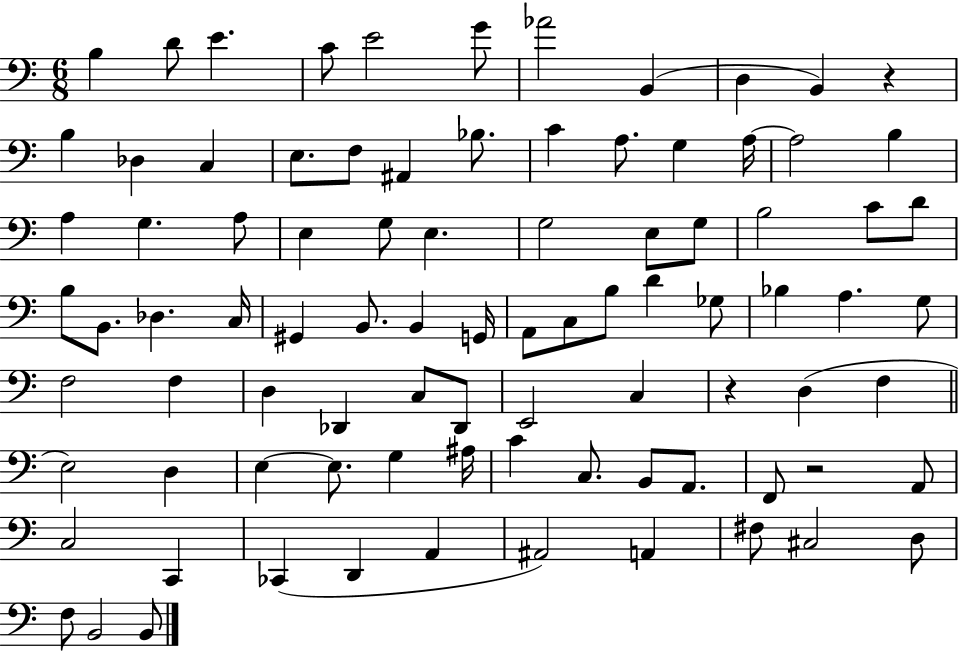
{
  \clef bass
  \numericTimeSignature
  \time 6/8
  \key c \major
  b4 d'8 e'4. | c'8 e'2 g'8 | aes'2 b,4( | d4 b,4) r4 | \break b4 des4 c4 | e8. f8 ais,4 bes8. | c'4 a8. g4 a16~ | a2 b4 | \break a4 g4. a8 | e4 g8 e4. | g2 e8 g8 | b2 c'8 d'8 | \break b8 b,8. des4. c16 | gis,4 b,8. b,4 g,16 | a,8 c8 b8 d'4 ges8 | bes4 a4. g8 | \break f2 f4 | d4 des,4 c8 des,8 | e,2 c4 | r4 d4( f4 | \break \bar "||" \break \key a \minor e2) d4 | e4~ e8. g4 ais16 | c'4 c8. b,8 a,8. | f,8 r2 a,8 | \break c2 c,4 | ces,4( d,4 a,4 | ais,2) a,4 | fis8 cis2 d8 | \break f8 b,2 b,8 | \bar "|."
}